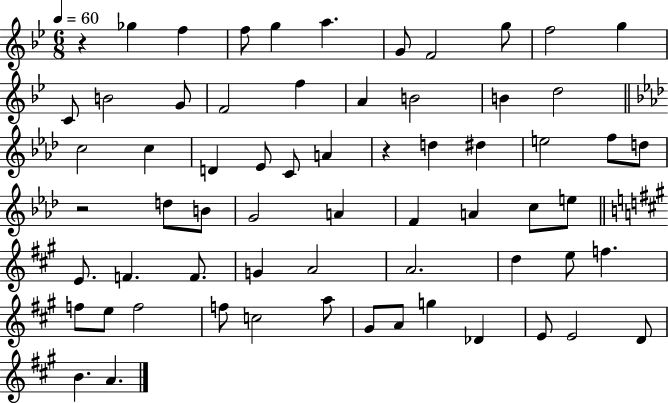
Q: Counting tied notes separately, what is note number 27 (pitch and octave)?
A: D#5